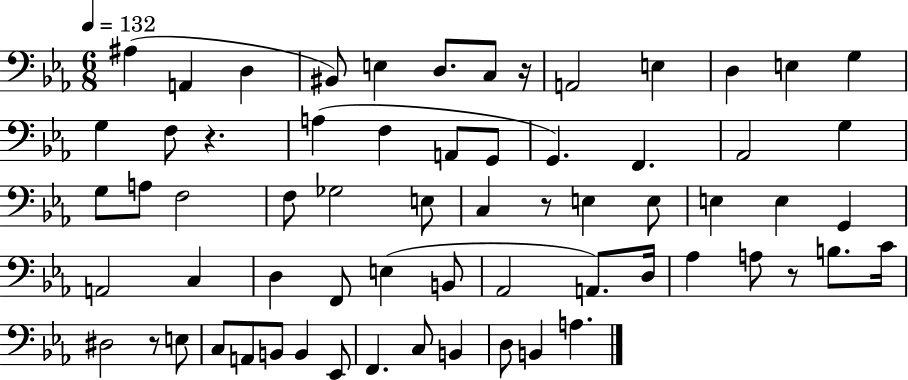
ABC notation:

X:1
T:
M:6/8
L:1/8
Q:1/4=132
K:Eb clef=bass
(^A,2 =A,,2 D,2 | ^B,,) =E,2 D,3/2 C, z/2 | =A,,4 =E,2 | D,2 =E,2 G,2 |
G,2 F, z3 | (=A,2 F,2 =A,, G,, | G,,3) F,,3 | A,,4 G,2 |
G, =A, F,4 | F, _G,4 =E, | C,2 z =E,2 =E, | =E,2 =E,2 G,,2 |
=A,,4 C,2 | D,2 F,, (=E,2 =B,, | A,,4 =A,,3/2) D,/2 | A,2 =A, z =B,3/2 C/2 |
^D,4 z =E, | C, =A,, =B,, =B,,2 E,, | F,,3 C, =B,,2 | D, =B,,2 =A,3 |]